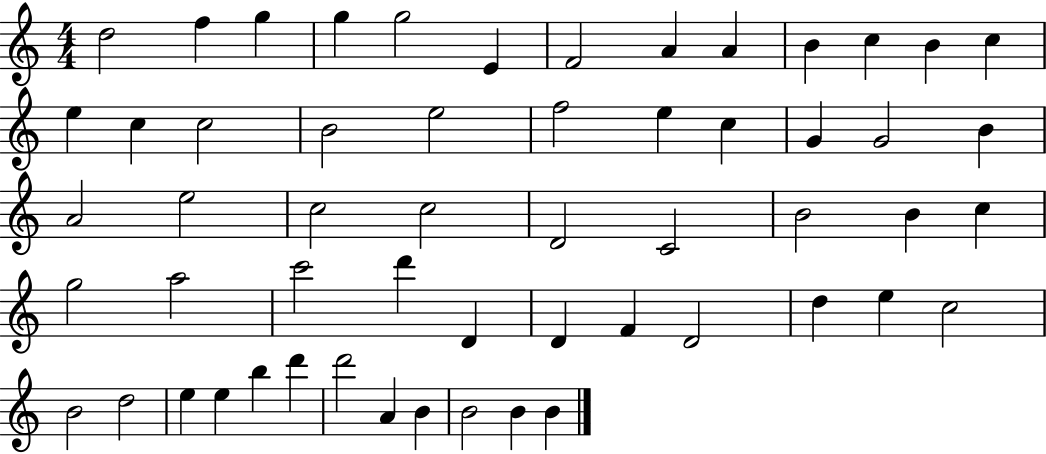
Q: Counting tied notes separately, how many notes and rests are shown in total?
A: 56